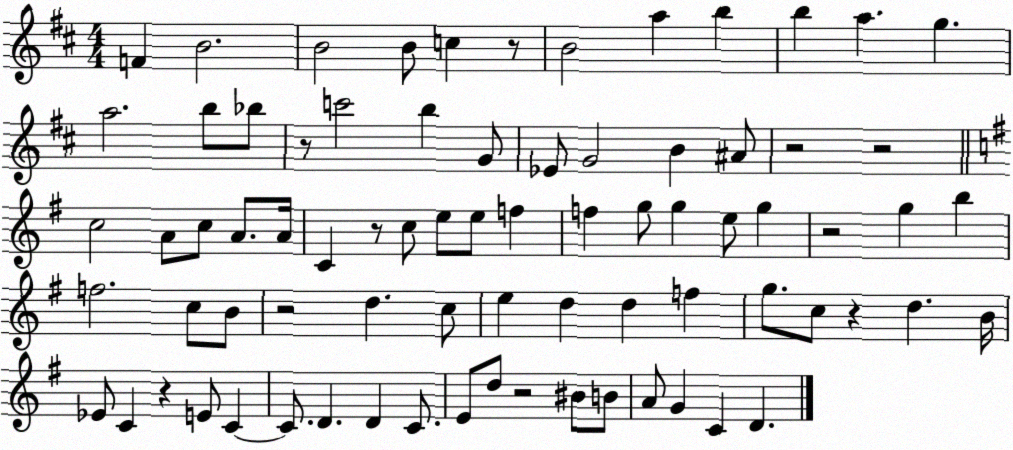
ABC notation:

X:1
T:
M:4/4
L:1/8
K:D
=F2 B6 | B4 B =c2 z | B4 a2 b2 | b2 a3 g3 |
a6 b _b | z =c'4 b2 G | _E G4 B2 ^A | z4 z4 ||
K:G
c4 A c A3/2 A/2 | C2 z c e e =f2 | =f2 g g2 e g2 | z4 g2 b2 |
=f6 c B | z4 d3 c | e2 d2 d2 =f2 | g3/2 c z2 d3 B/2 |
_E C2 z2 =E C2- | C3/2 D3 D2 C3/2 | E d z4 ^B =B | A G2 C2 D3 |]